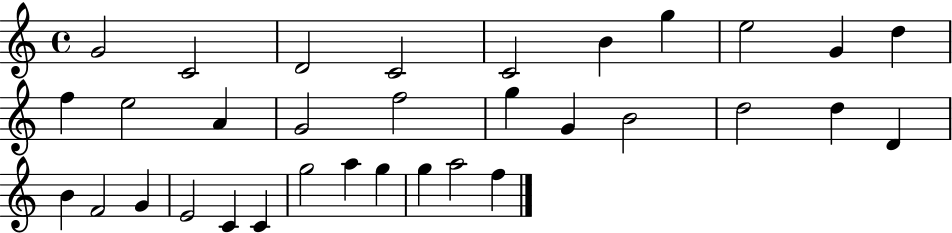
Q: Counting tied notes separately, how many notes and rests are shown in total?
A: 33